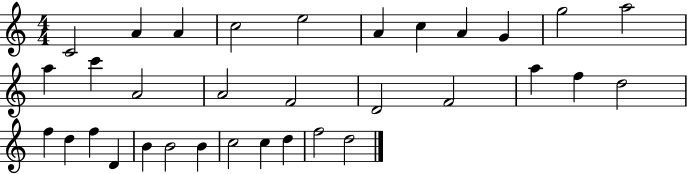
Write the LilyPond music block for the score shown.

{
  \clef treble
  \numericTimeSignature
  \time 4/4
  \key c \major
  c'2 a'4 a'4 | c''2 e''2 | a'4 c''4 a'4 g'4 | g''2 a''2 | \break a''4 c'''4 a'2 | a'2 f'2 | d'2 f'2 | a''4 f''4 d''2 | \break f''4 d''4 f''4 d'4 | b'4 b'2 b'4 | c''2 c''4 d''4 | f''2 d''2 | \break \bar "|."
}